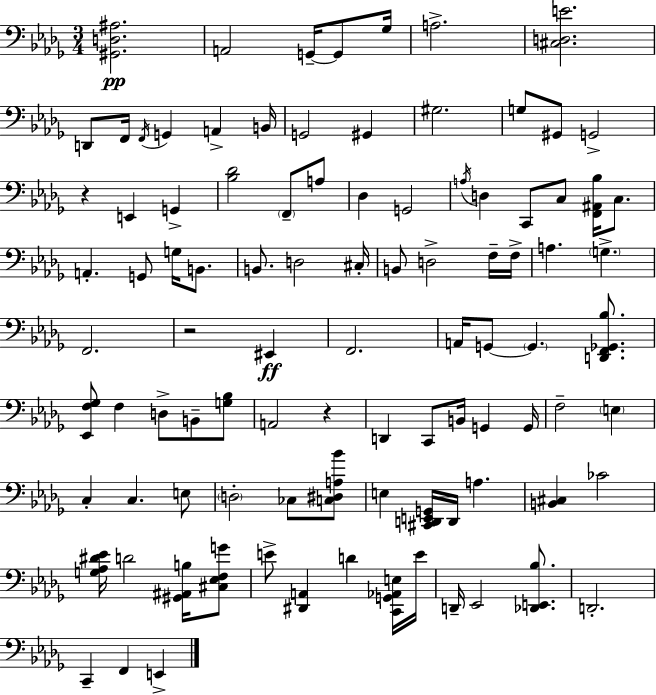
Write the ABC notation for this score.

X:1
T:
M:3/4
L:1/8
K:Bbm clef=bass
!pp![^G,,=D,^A,]6 | =A,,4 !tenuto!=G,,/2- =G,, _G,/2 | !accent!=A,6 | [^C,=D,=E]6 |
=D,, F,,/2 {/F,,/2} =G,,2 !accent!=A,,2 =B,,/2 | =G,,4 ^G,,2 | ^G,6 | =G, ^G,, !accent!=G,,4 |
z2 =E,,2 !accent!=G,,2 | [B,D]4 !tenuto!F,, =A, | D,2 =G,,4 | {/=A,/2} =D,2 C,, C, [F,,^A,,B,]/2 C,3/2 |
.=A,,3 =G,, =G,/2 =B,,3/2 | =B,,3/2 =D,4 .^C,/2 | =B,, !accent!=D,4 !tenuto!F,/2 !accent!F,/2 | =A,3 !accent!=G,3 |
F,,6 | z4 !ff!^E,,2 | F,,6 | =A,,/2 =G,,- =G,,3 [=D,,F,,_G,,B,]3/2 |
[E,,F,G,] F,2 !accent!=D, !tenuto!=B,, [=G,_B,] | =A,,4 z2 | =D,,2 C,, =B,,/2 =G,,2 =G,,/2 | !tenuto!F,4 =E,2 |
.C,2 C,3 =E, | .=D,4 _C, [=C,^D,=A,B] | =E,2 [^C,,=D,,=E,,=G,,]/2 =D,,/2 =A,3 | [=B,,^C,]2 _C4 |
[=G,A,^DE]/2 =D4 [^G,,^A,,=B,]/2 [^C,E,F,=G] | !accent!=E [^D,,=A,,]2 =D2 [C,,=G,,_A,,=E,]/2 =E/2 | !tenuto!=D,,/2 E,,4 [_D,,=E,,B,]3/2 | .=D,,6 |
!tenuto!C,,2 F,,2 !accent!=E,,2 |]